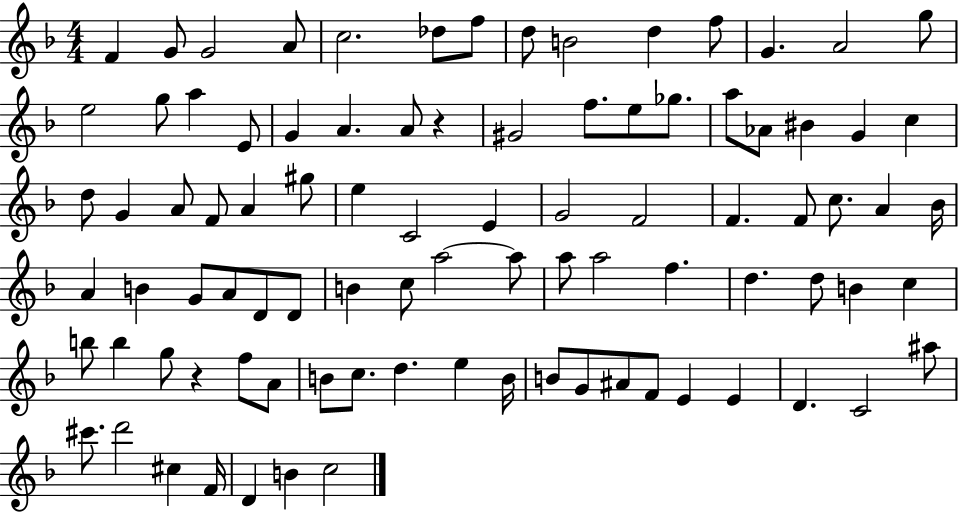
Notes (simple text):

F4/q G4/e G4/h A4/e C5/h. Db5/e F5/e D5/e B4/h D5/q F5/e G4/q. A4/h G5/e E5/h G5/e A5/q E4/e G4/q A4/q. A4/e R/q G#4/h F5/e. E5/e Gb5/e. A5/e Ab4/e B#4/q G4/q C5/q D5/e G4/q A4/e F4/e A4/q G#5/e E5/q C4/h E4/q G4/h F4/h F4/q. F4/e C5/e. A4/q Bb4/s A4/q B4/q G4/e A4/e D4/e D4/e B4/q C5/e A5/h A5/e A5/e A5/h F5/q. D5/q. D5/e B4/q C5/q B5/e B5/q G5/e R/q F5/e A4/e B4/e C5/e. D5/q. E5/q B4/s B4/e G4/e A#4/e F4/e E4/q E4/q D4/q. C4/h A#5/e C#6/e. D6/h C#5/q F4/s D4/q B4/q C5/h